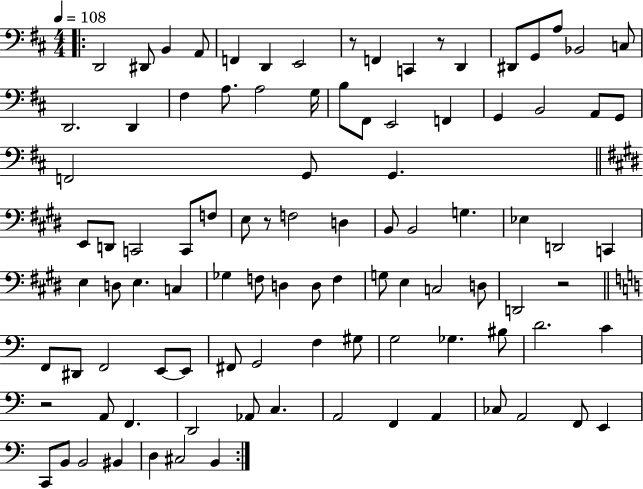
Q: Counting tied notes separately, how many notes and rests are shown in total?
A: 98